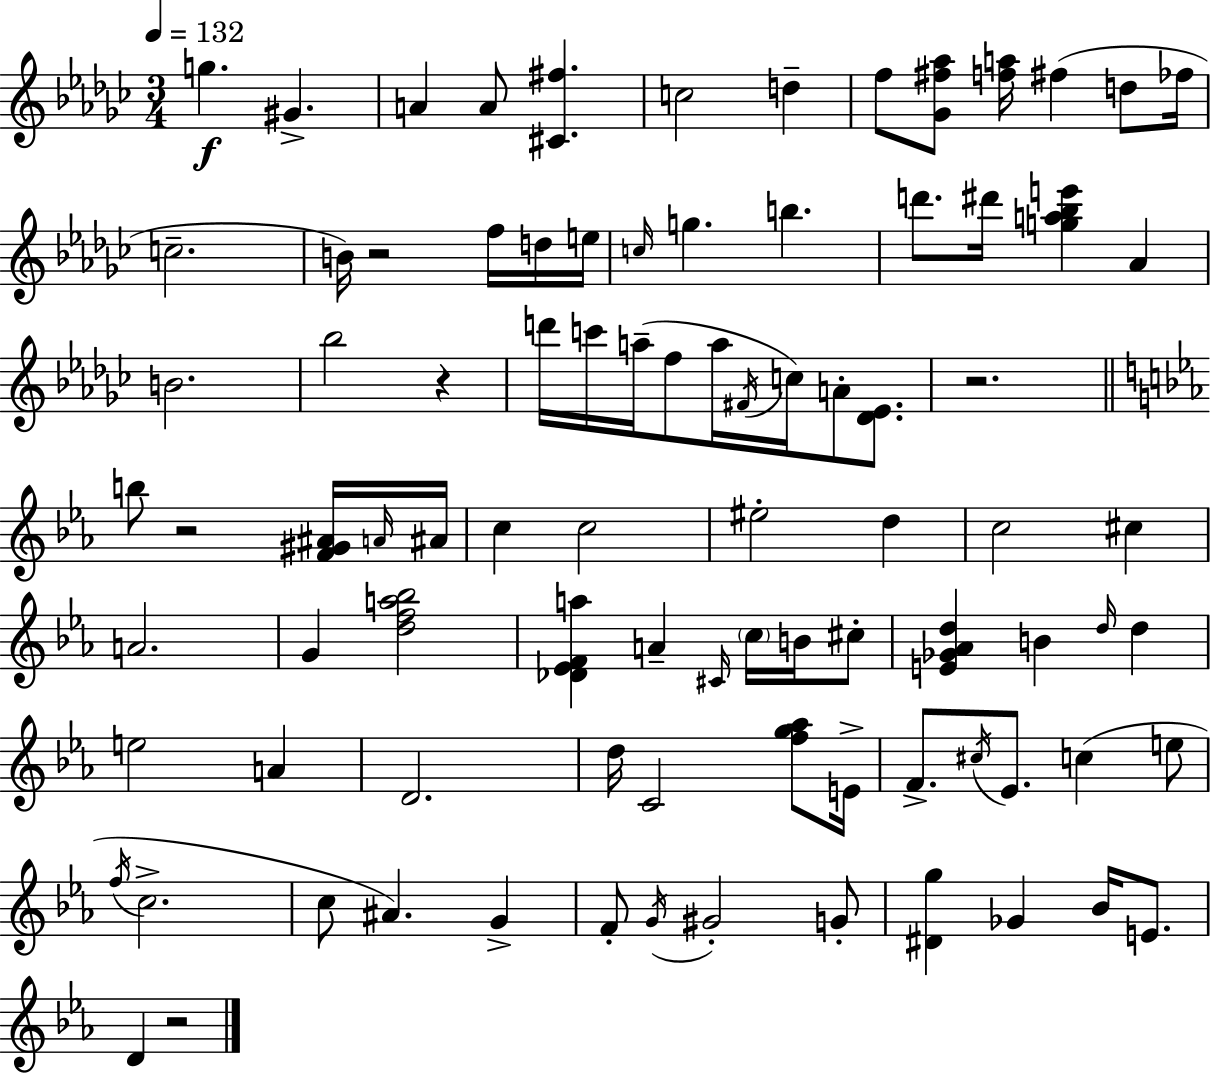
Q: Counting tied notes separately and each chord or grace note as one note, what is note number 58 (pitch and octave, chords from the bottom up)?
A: D5